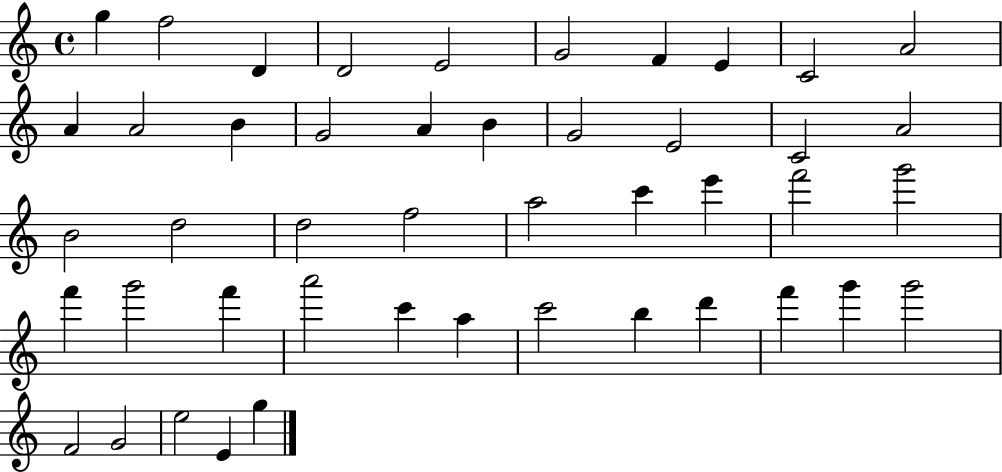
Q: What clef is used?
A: treble